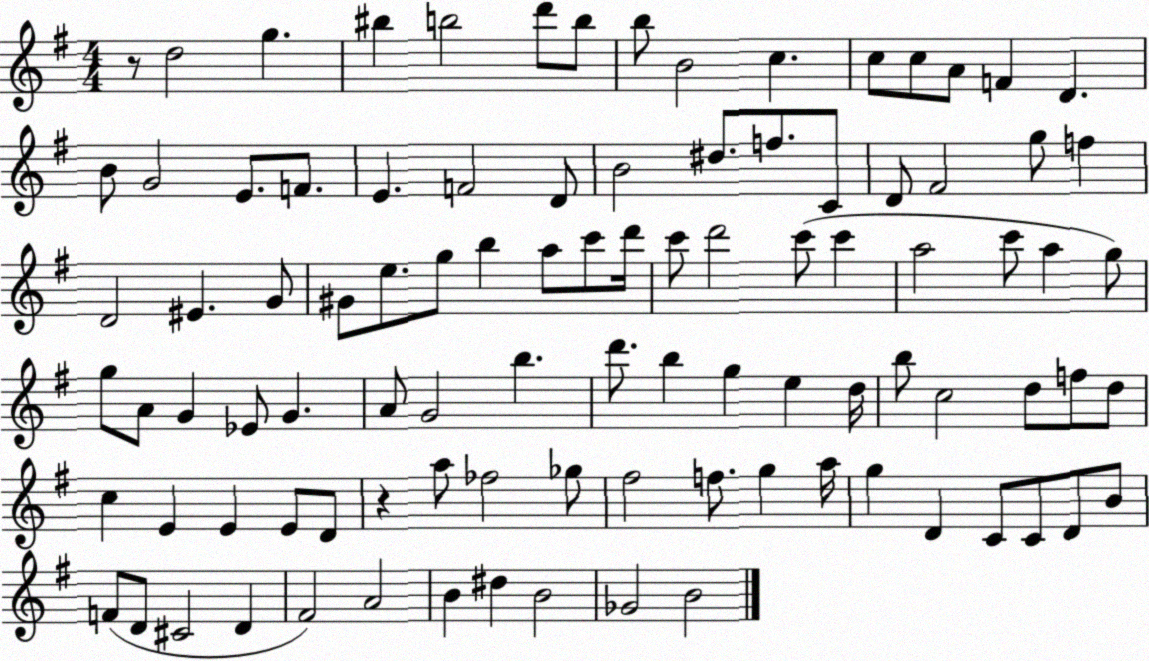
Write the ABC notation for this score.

X:1
T:
M:4/4
L:1/8
K:G
z d4 g3 | ^b2 =b4 d' =b | b B4 c3 | c c A =F2 D3 |
B G4 E3/2 =F3/2 | E3 =F4 D | B4 ^d3/2 =f3/2 C | D F4 g =f2 |
D4 ^E3 G | ^G e3/2 =g b2 a c' d'/2 | c' d'4 (c' c'2 | a4 c' a2 g) |
g A G2 _E G3 | A G4 b3 | d'3/2 b2 g2 e2 d/2 | b c4 d =f d |
c2 E2 E2 E D | z2 a _f4 _g | f4 =f3/2 g2 a/2 | g2 D2 C C D B |
(=F D ^C4 D2 | F4) A4 | B2 ^d2 B4 | _G4 B4 |]